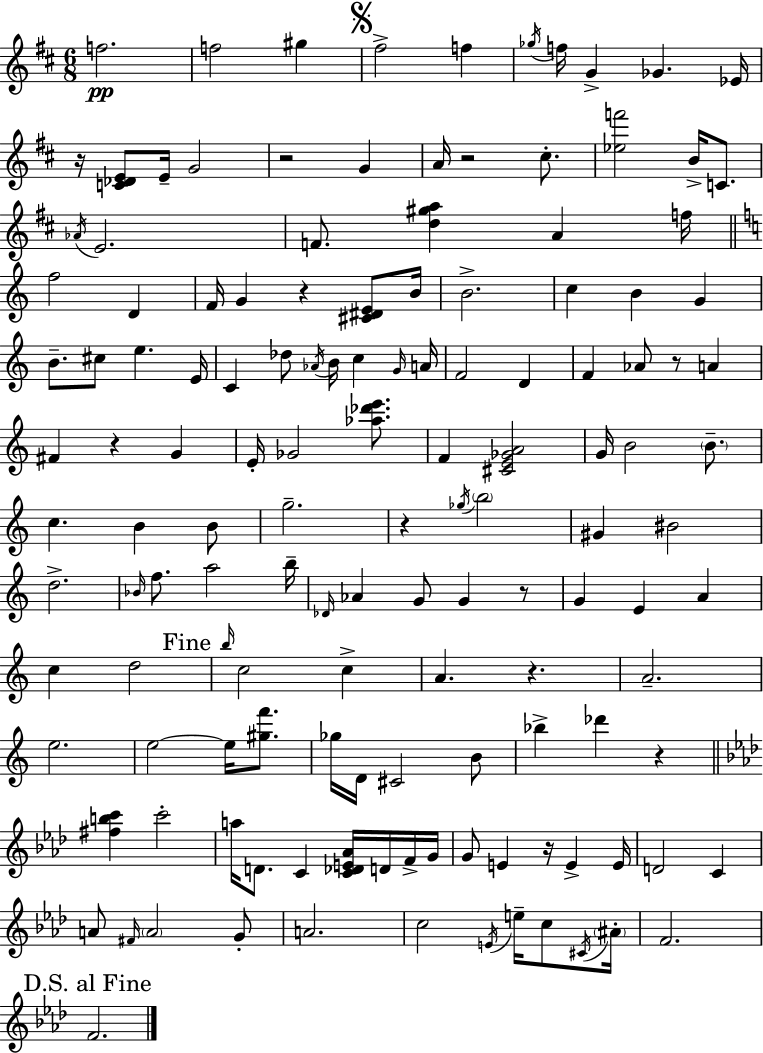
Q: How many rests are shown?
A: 11